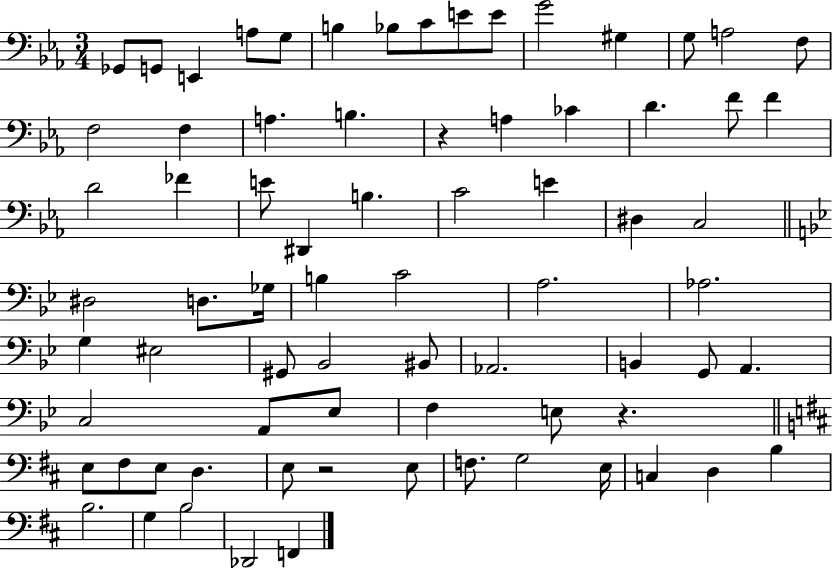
{
  \clef bass
  \numericTimeSignature
  \time 3/4
  \key ees \major
  ges,8 g,8 e,4 a8 g8 | b4 bes8 c'8 e'8 e'8 | g'2 gis4 | g8 a2 f8 | \break f2 f4 | a4. b4. | r4 a4 ces'4 | d'4. f'8 f'4 | \break d'2 fes'4 | e'8 dis,4 b4. | c'2 e'4 | dis4 c2 | \break \bar "||" \break \key bes \major dis2 d8. ges16 | b4 c'2 | a2. | aes2. | \break g4 eis2 | gis,8 bes,2 bis,8 | aes,2. | b,4 g,8 a,4. | \break c2 a,8 ees8 | f4 e8 r4. | \bar "||" \break \key d \major e8 fis8 e8 d4. | e8 r2 e8 | f8. g2 e16 | c4 d4 b4 | \break b2. | g4 b2 | des,2 f,4 | \bar "|."
}